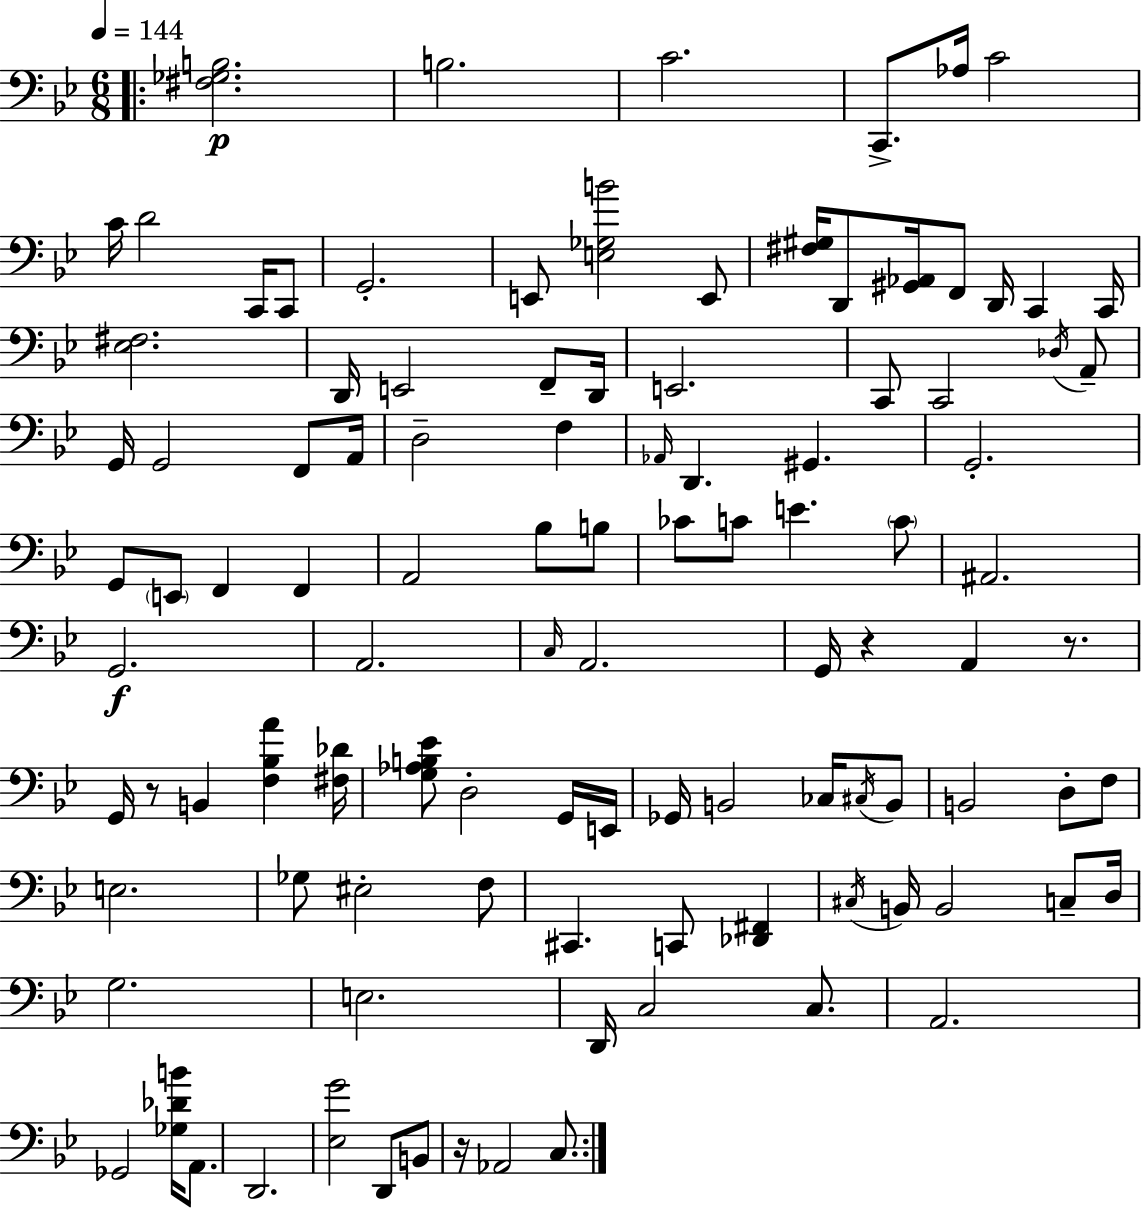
X:1
T:
M:6/8
L:1/8
Q:1/4=144
K:Bb clef=bass
|: !p![^F,_G,=B,]6 | =B,6 | C6 | !accent!C,,3/2 _A,/2 C4 |
C/2 D4 C,,/2 C,, | .G,,6 | =E,, [=E,_G,=B]4 =E,, | [^F,^G,]/2 D,, [^G,,_A,,]/2 =F,, D,,/2 C,,2 C,,/2 |
[E,^F,]6 | D,,/2 =E,,4 !tenuto!F,, D,,/2 | =E,,6 | C,, C,,4 {/_D,/2} !tenuto!A,, |
G,,/2 G,,4 F,, A,,/2 | !tenuto!D,4 F,2 | {_A,,/2} D,,3 ^G,,3 | .G,,6 |
G,, =E,, F,,2 F,,2 | A,,4 B, =B, | _C =C =E3 =C | ^A,,6 |
!f!G,,6 | A,,6 | {C,/2} A,,6 | G,,/2 z2 A,,2 z3/2 |
G,,/2 z =B,,2 [F,_B,A]2 [^F,_D]/2 | [G,_A,=B,E] .D,4 G,,/2 =E,,/2 | _G,,/2 =B,,4 _C,/2 {/^C,/2} =B,, | =B,,4 .D, F, |
=E,6 | _G, .^E,4 F, | ^C,,3 =C,, [_D,,^F,,]2 | {/^C,/2} =B,,/2 =B,,4 !tenuto!=C, D,/2 |
G,6 | =E,6 | D,,/2 C,4 C,3/2 | A,,6 |
_G,,4 [_G,_D=B]/2 A,,3/2 | D,,6 | [E,G]4 D,, =B,, | z/2 _A,,4 C,3/2 :|